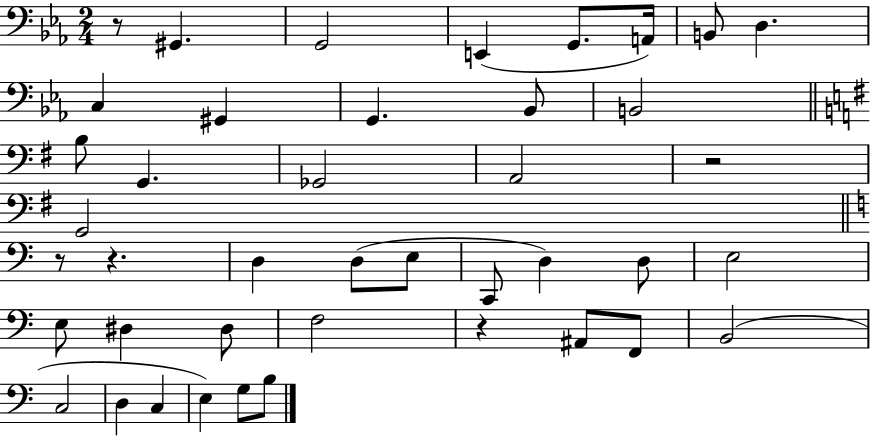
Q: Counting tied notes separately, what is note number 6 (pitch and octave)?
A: B2